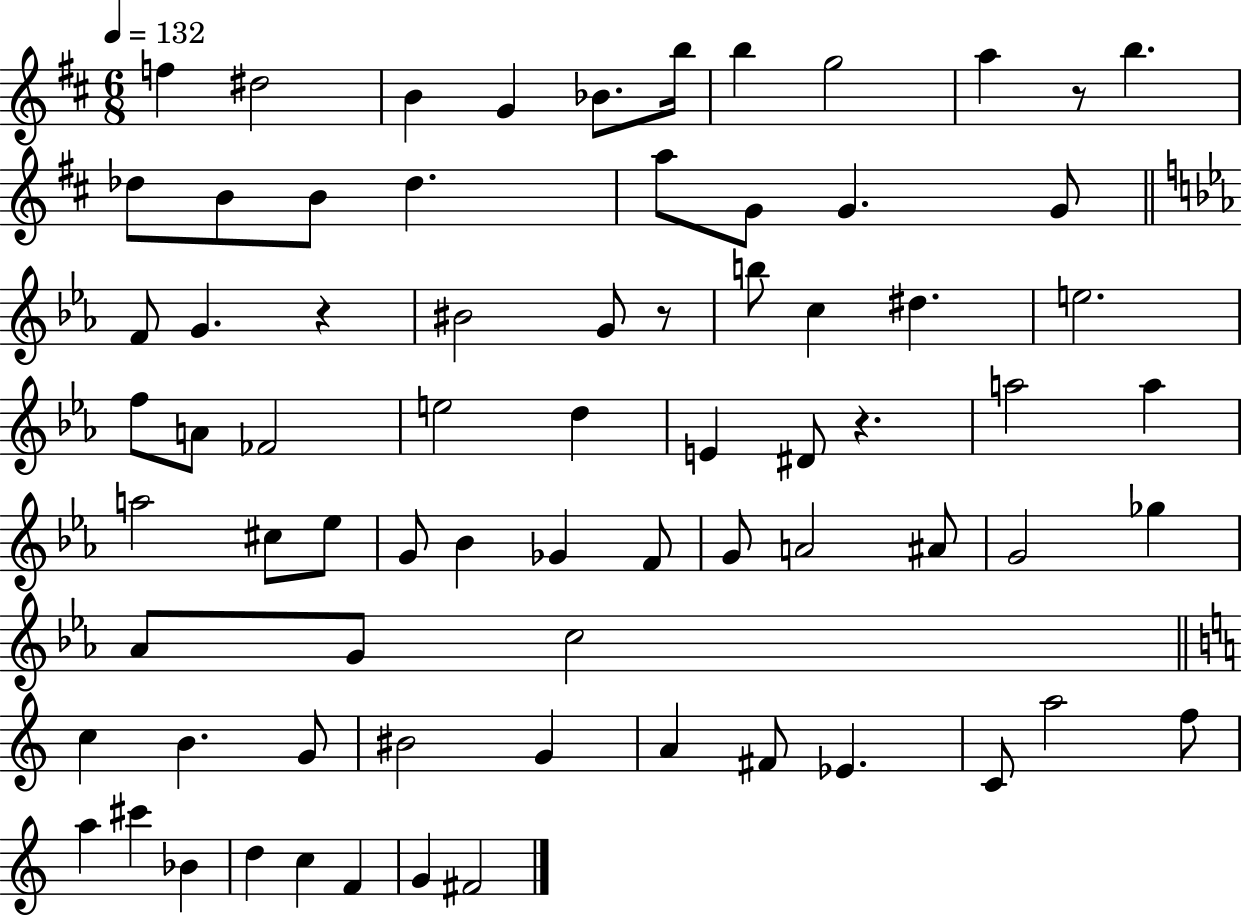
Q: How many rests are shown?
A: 4